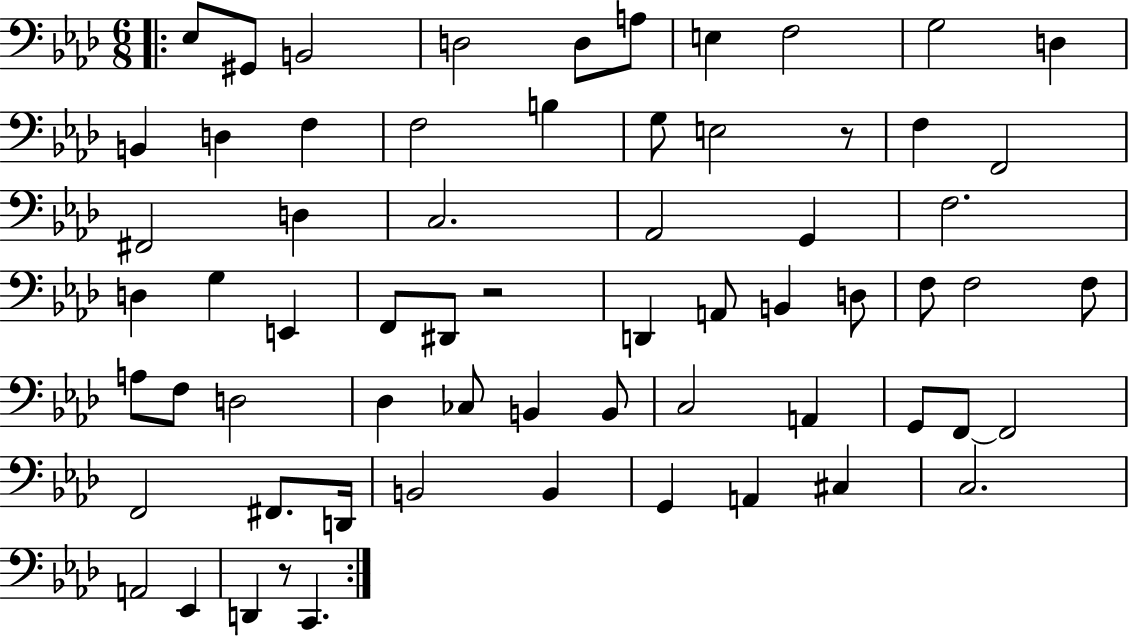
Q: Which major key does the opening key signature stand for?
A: Ab major